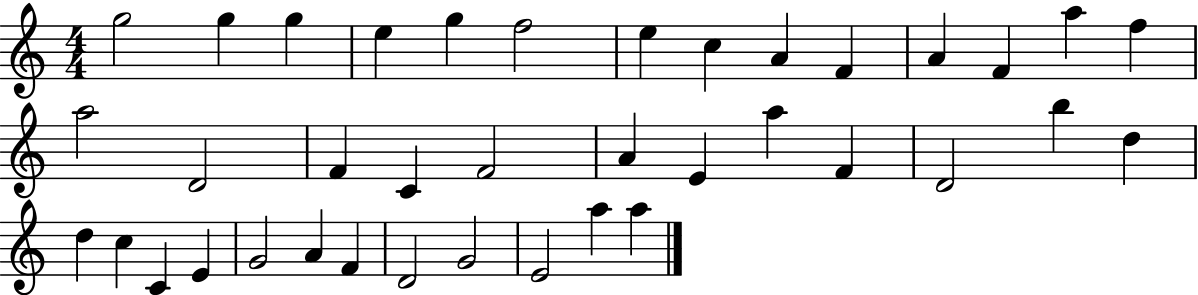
X:1
T:
M:4/4
L:1/8
K:C
g4 g2 g2 | e2 g2 f4 | e2 c2 A2 F2 | A2 F2 a2 f2 |
a4 D4 | F2 C2 F4 | A2 E2 a2 F2 | D4 b2 d2 |
d2 c2 C2 E2 | G4 A2 F2 | D4 G4 | E4 a2 a2 |]